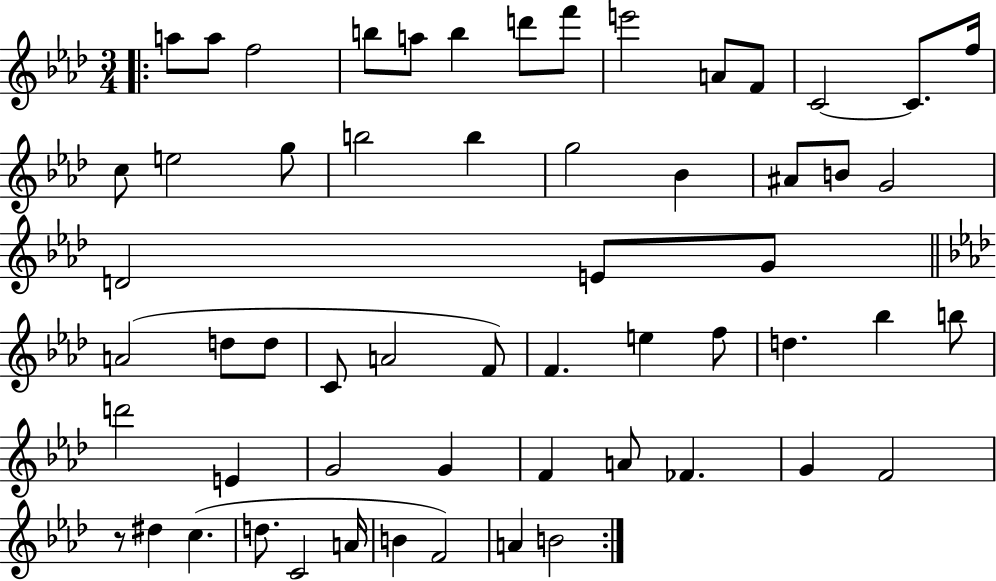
X:1
T:
M:3/4
L:1/8
K:Ab
|: =a =a f4 | =b =a =b2 =d' f' | =e'4 =A F | C4- C3/2 f/2 |
c =e4 g | =b4 =b2 | g4 B2 | ^A =B G4 |
=D4 =E G ||
K:Fm
(=A4 =d =d | C =A4 F) | F3 =e2 f | =d3 b2 =b |
=d'4 =E2 | G4 G2 | F2 =A _F3 | G2 F4 |
z ^d2 (c3 | =d3/2 C4 =A/2 | =B2 F4) | =A2 =B4 :|